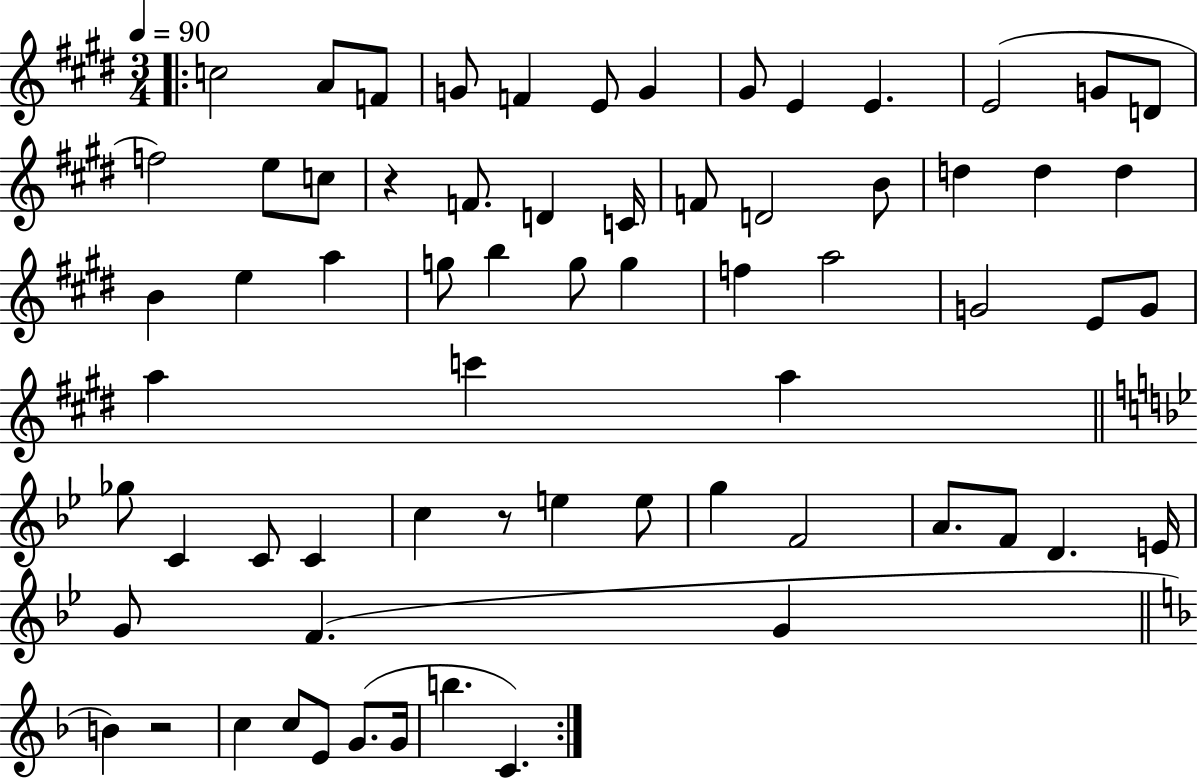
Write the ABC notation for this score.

X:1
T:
M:3/4
L:1/8
Q:1/4=90
K:E
|: =c4 A =F | =G =F2 E =G2 | G E2 E3 | (E4 =G =D |
=f4) e =c | z2 =F3/2 =D2 =C/2 | =F =D4 B | =d2 =d2 =d2 |
B2 e2 a2 | =g b2 =g =g2 | =f2 a4 | =G4 E =G |
a2 =c'2 a2 ||
K:Gm
_g C2 C C2 | c2 z =e2 =e | g2 F4 | A3/2 F D3 =E/2 |
G (F3 G2 ||
K:Dm
=B2) z4 | c2 c E (G3/2 G/2 | =b3 C3) :|